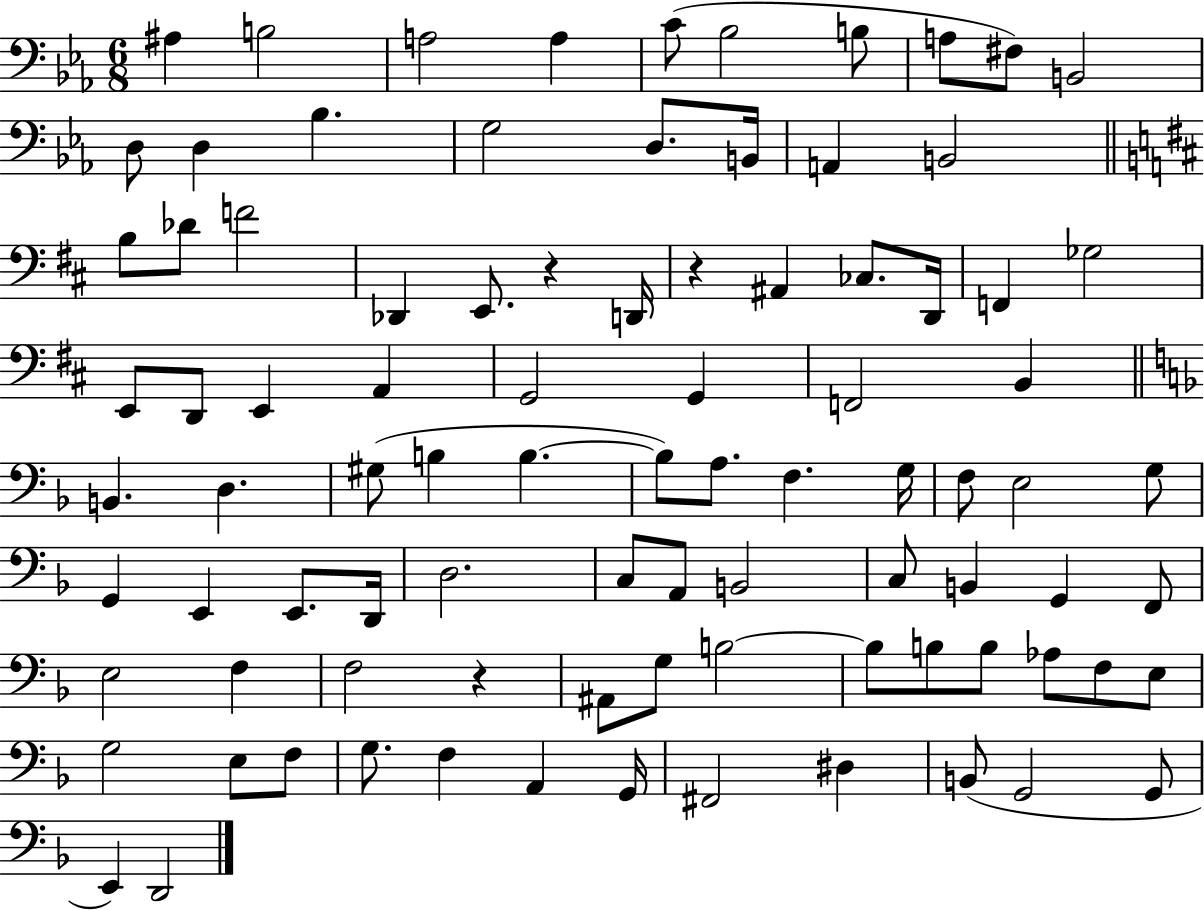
{
  \clef bass
  \numericTimeSignature
  \time 6/8
  \key ees \major
  ais4 b2 | a2 a4 | c'8( bes2 b8 | a8 fis8) b,2 | \break d8 d4 bes4. | g2 d8. b,16 | a,4 b,2 | \bar "||" \break \key d \major b8 des'8 f'2 | des,4 e,8. r4 d,16 | r4 ais,4 ces8. d,16 | f,4 ges2 | \break e,8 d,8 e,4 a,4 | g,2 g,4 | f,2 b,4 | \bar "||" \break \key f \major b,4. d4. | gis8( b4 b4.~ | b8) a8. f4. g16 | f8 e2 g8 | \break g,4 e,4 e,8. d,16 | d2. | c8 a,8 b,2 | c8 b,4 g,4 f,8 | \break e2 f4 | f2 r4 | ais,8 g8 b2~ | b8 b8 b8 aes8 f8 e8 | \break g2 e8 f8 | g8. f4 a,4 g,16 | fis,2 dis4 | b,8( g,2 g,8 | \break e,4) d,2 | \bar "|."
}